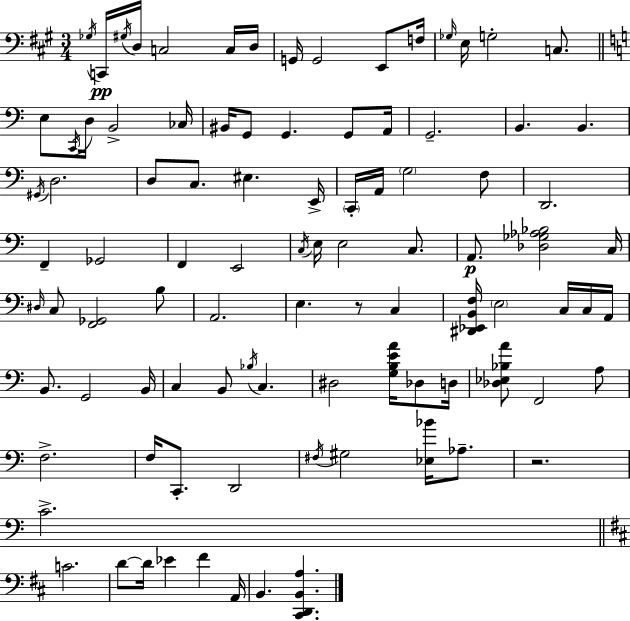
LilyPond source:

{
  \clef bass
  \numericTimeSignature
  \time 3/4
  \key a \major
  \acciaccatura { ges16 }\pp c,16 \acciaccatura { gis16 } d16 c2 c16 d16 | g,16 g,2 e,8 f16 | \grace { ges16 } e16 g2-. c8. | \bar "||" \break \key c \major e8 \acciaccatura { c,16 } d16 b,2-> ces16 | bis,16 g,8 g,4. g,8 a,16 | g,2.-- | b,4. b,4. | \break \acciaccatura { gis,16 } d2. | d8 c8. eis4. e,16-> | \parenthesize c,16-. a,16 \parenthesize g2 f8 | d,2. | \break f,4-- ges,2 | f,4 e,2 | \acciaccatura { c16 } e16 e2 c8. | a,8.\p <des ges aes bes>2 c16 | \break \grace { dis16 } c8 <f, ges,>2 b8 | a,2. | e4. r8 c4 | <dis, ees, b, f>16 \parenthesize e2 c16 c16 a,16 | \break b,8. g,2 b,16 | c4 b,8 \acciaccatura { bes16 } c4. | dis2 <g b e' a'>16 des8 d16 | <des ees bes a'>8 f,2 a8 | \break f2.-> | f16 c,8.-. d,2 | \acciaccatura { fis16 } gis2 <ees bes'>16 aes8.-- | r2. | \break c'2.-> | \bar "||" \break \key b \minor c'2. | d'8~ d'16 ees'4 fis'4 a,16 | b,4. <cis, d, b, a>4. | \bar "|."
}